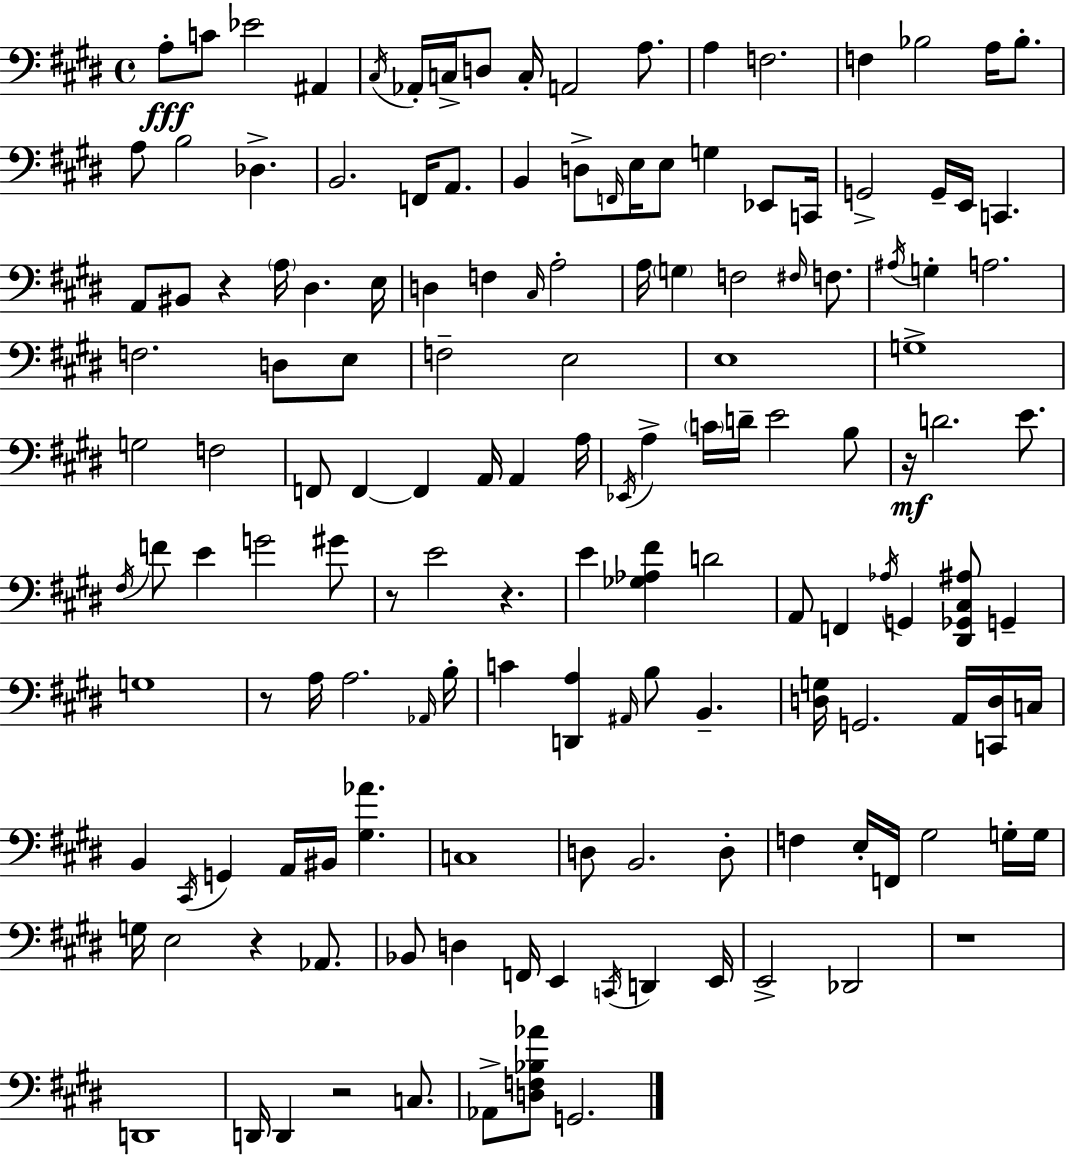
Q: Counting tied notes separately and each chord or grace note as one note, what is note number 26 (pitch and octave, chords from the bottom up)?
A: F2